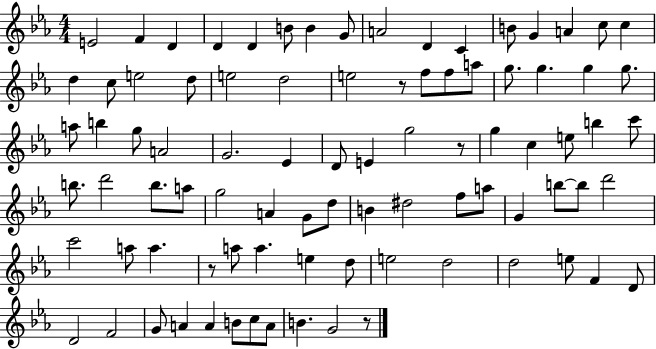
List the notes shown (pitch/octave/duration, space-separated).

E4/h F4/q D4/q D4/q D4/q B4/e B4/q G4/e A4/h D4/q C4/q B4/e G4/q A4/q C5/e C5/q D5/q C5/e E5/h D5/e E5/h D5/h E5/h R/e F5/e F5/e A5/e G5/e. G5/q. G5/q G5/e. A5/e B5/q G5/e A4/h G4/h. Eb4/q D4/e E4/q G5/h R/e G5/q C5/q E5/e B5/q C6/e B5/e. D6/h B5/e. A5/e G5/h A4/q G4/e D5/e B4/q D#5/h F5/e A5/e G4/q B5/e B5/e D6/h C6/h A5/e A5/q. R/e A5/e A5/q. E5/q D5/e E5/h D5/h D5/h E5/e F4/q D4/e D4/h F4/h G4/e A4/q A4/q B4/e C5/e A4/e B4/q. G4/h R/e